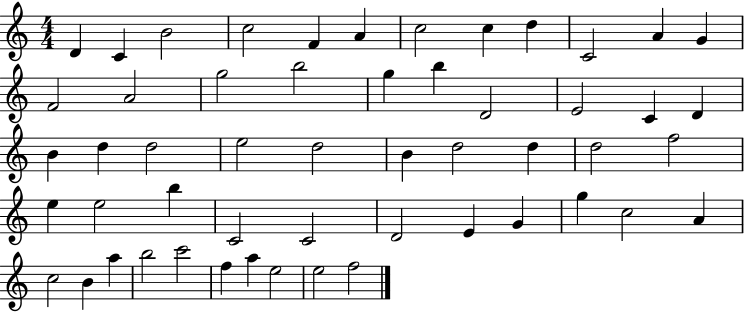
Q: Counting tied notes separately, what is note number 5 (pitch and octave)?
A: F4